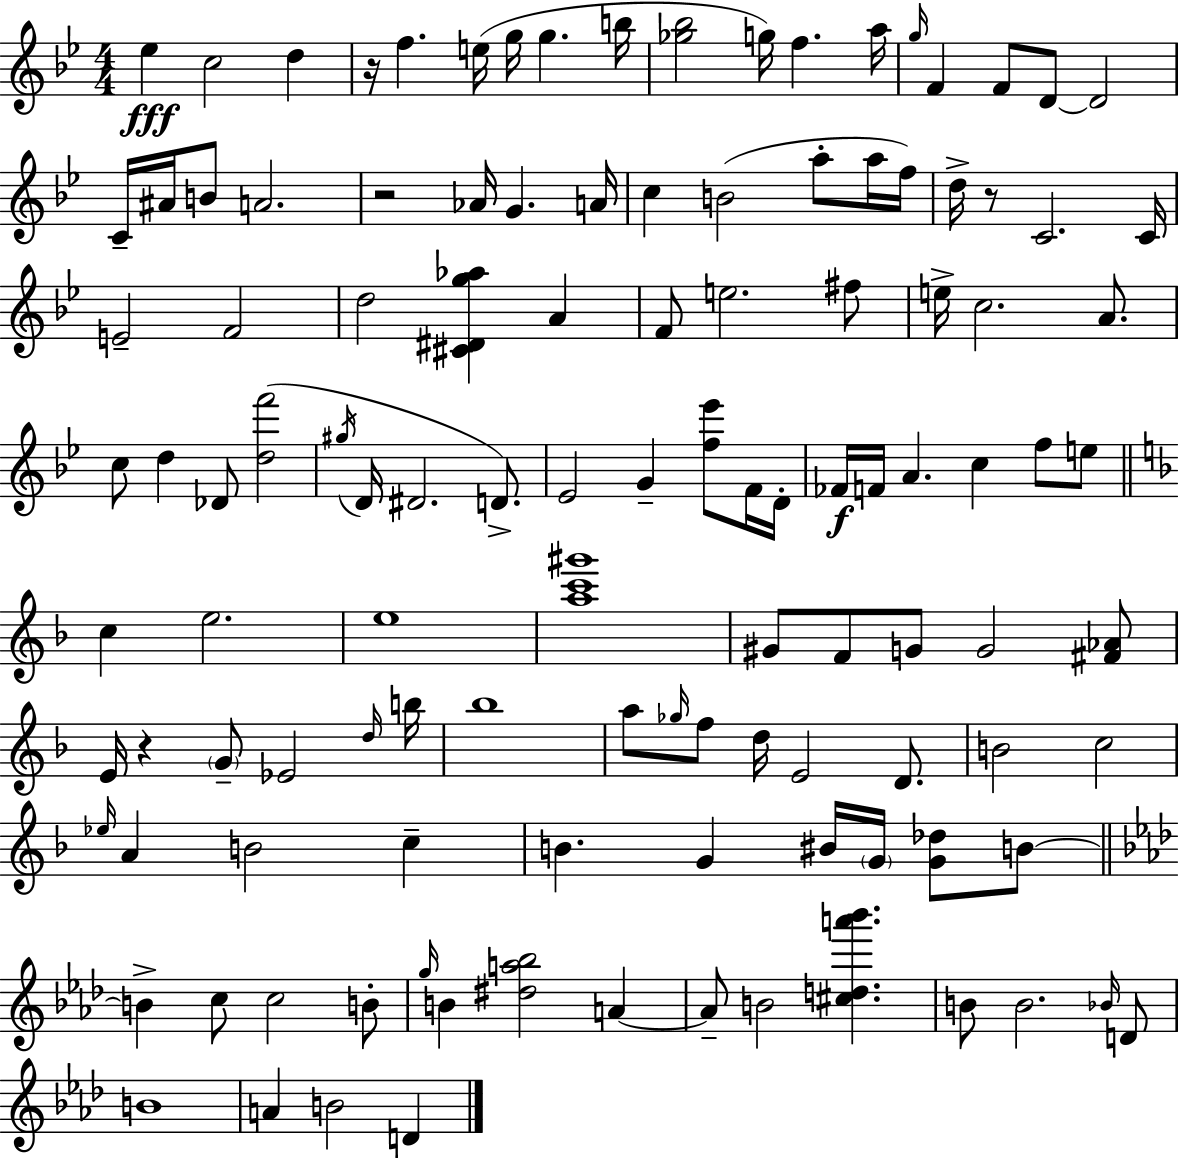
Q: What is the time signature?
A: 4/4